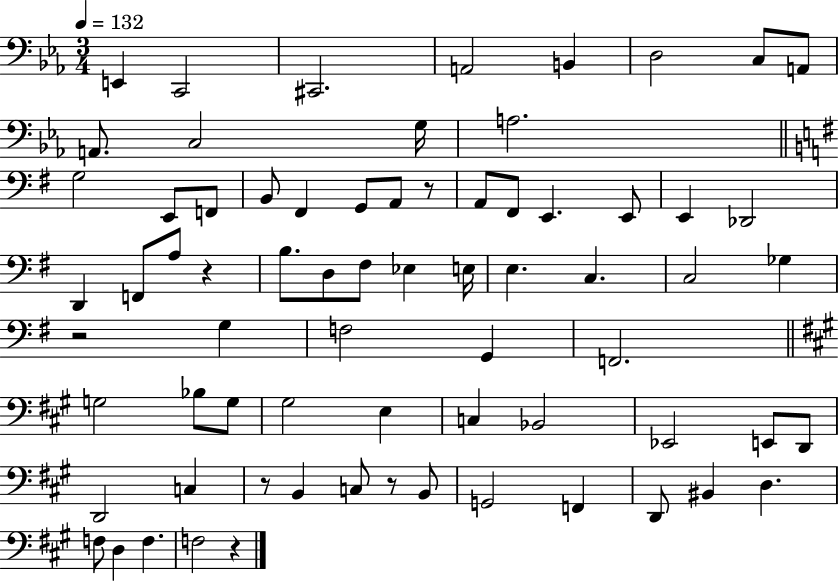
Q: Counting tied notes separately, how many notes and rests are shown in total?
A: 71